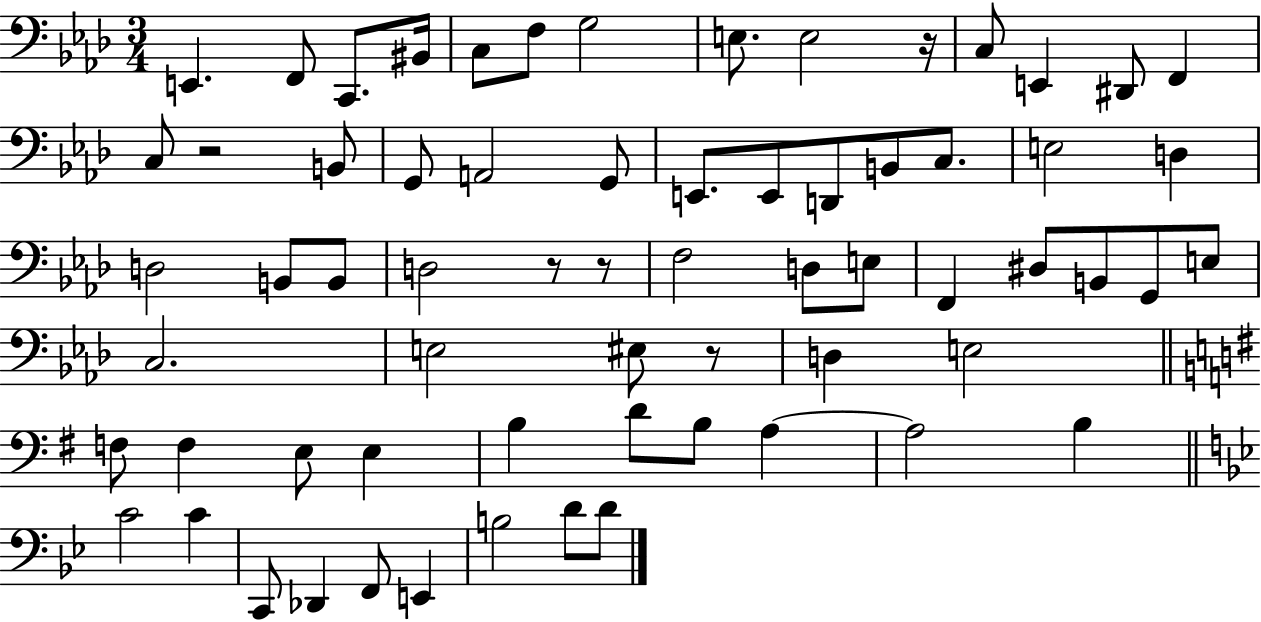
E2/q. F2/e C2/e. B#2/s C3/e F3/e G3/h E3/e. E3/h R/s C3/e E2/q D#2/e F2/q C3/e R/h B2/e G2/e A2/h G2/e E2/e. E2/e D2/e B2/e C3/e. E3/h D3/q D3/h B2/e B2/e D3/h R/e R/e F3/h D3/e E3/e F2/q D#3/e B2/e G2/e E3/e C3/h. E3/h E#3/e R/e D3/q E3/h F3/e F3/q E3/e E3/q B3/q D4/e B3/e A3/q A3/h B3/q C4/h C4/q C2/e Db2/q F2/e E2/q B3/h D4/e D4/e